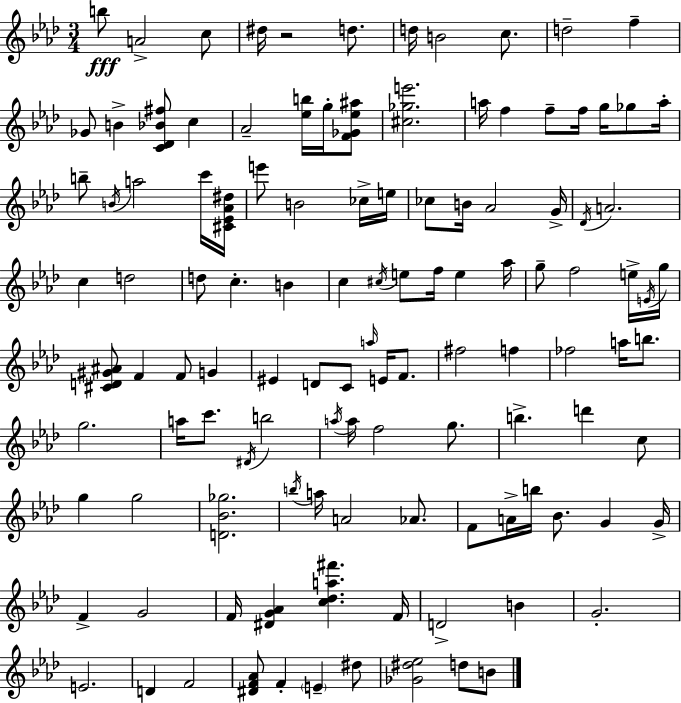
{
  \clef treble
  \numericTimeSignature
  \time 3/4
  \key aes \major
  b''8\fff a'2-> c''8 | dis''16 r2 d''8. | d''16 b'2 c''8. | d''2-- f''4-- | \break ges'8 b'4-> <c' des' bes' fis''>8 c''4 | aes'2-- <ees'' b''>16 g''16-. <f' ges' ees'' ais''>8 | <cis'' ges'' e'''>2. | a''16 f''4 f''8-- f''16 g''16 ges''8 a''16-. | \break b''8-- \acciaccatura { b'16 } a''2 c'''16 <cis' ees' aes' dis''>16 | e'''8 b'2 ces''16-> e''16 | ces''8 b'16 aes'2 g'16-> | \acciaccatura { des'16 } a'2. | \break c''4 d''2 | d''8 c''4.-. b'4 | c''4 \acciaccatura { cis''16 } e''8 f''16 e''4 aes''16 | g''8-- f''2 e''16-> \acciaccatura { e'16 } g''16 | \break <cis' d' gis' ais'>8 f'4 f'8 g'4 | eis'4 d'8 c'8 \grace { a''16 } e'16 f'8. | fis''2 f''4 | fes''2 a''16 b''8. | \break g''2. | a''16 c'''8. \acciaccatura { dis'16 } b''2 | \acciaccatura { a''16 } a''16 f''2 g''8. | b''4.-> d'''4 c''8 | \break g''4 g''2 | <d' bes' ges''>2. | \acciaccatura { b''16 } a''16 a'2 aes'8. | f'8 a'16-> b''16 bes'8. g'4 g'16-> | \break f'4-> g'2 | f'16 <dis' g' aes'>4 <c'' des'' a'' fis'''>4. f'16 | d'2-> b'4 | g'2.-. | \break e'2. | d'4 f'2 | <dis' f' aes'>8 f'4-. \parenthesize e'4-- dis''8 | <ges' dis'' ees''>2 d''8 b'8 | \break \bar "|."
}